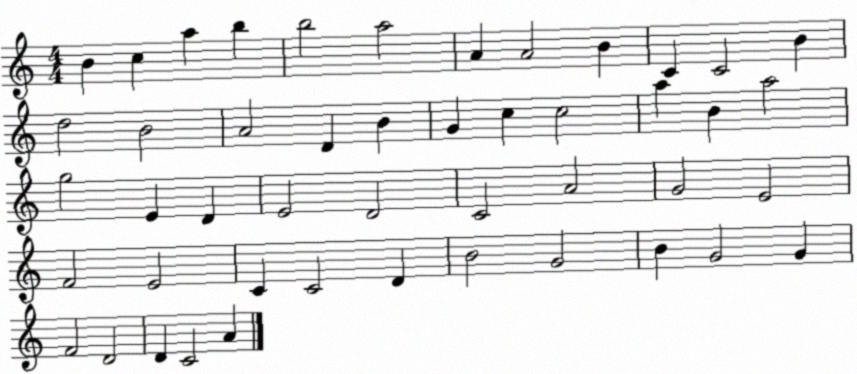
X:1
T:
M:4/4
L:1/8
K:C
B2 c2 a2 b2 | b4 a4 | A2 A4 B2 | C2 C4 B2 |
d4 B4 | A4 D2 B2 | G2 c2 c4 | a2 B2 a4 |
g4 E2 D2 | E4 D4 | C4 A4 | G4 E4 |
F4 E4 | C2 C4 D2 | B4 G4 | B2 G4 G2 |
F4 D4 | D2 C4 A2 |]